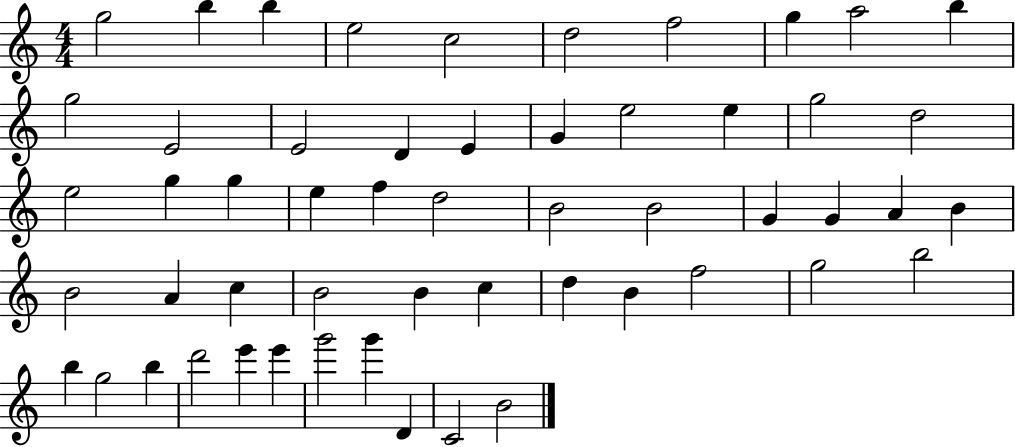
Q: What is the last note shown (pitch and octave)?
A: B4